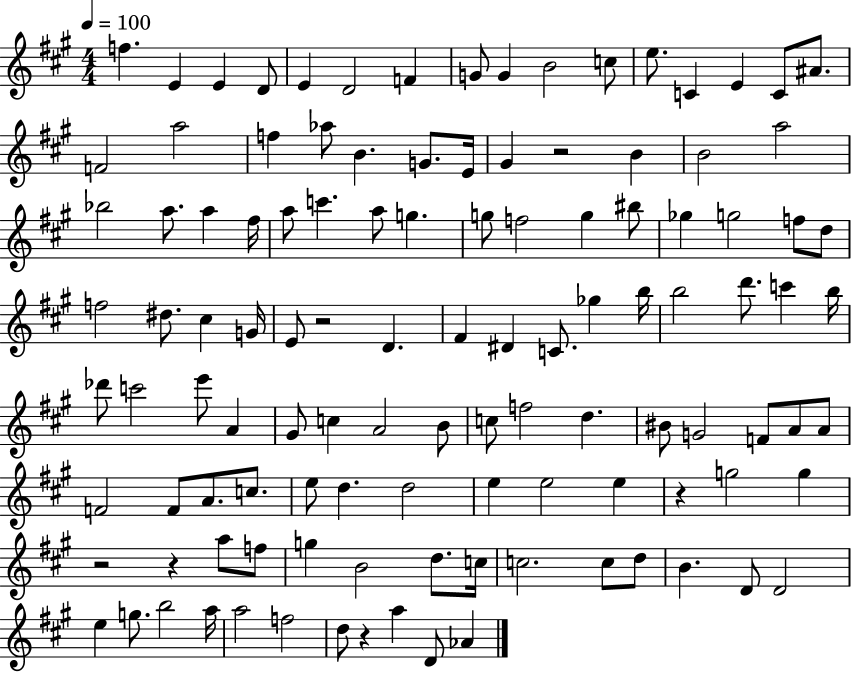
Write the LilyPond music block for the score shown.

{
  \clef treble
  \numericTimeSignature
  \time 4/4
  \key a \major
  \tempo 4 = 100
  f''4. e'4 e'4 d'8 | e'4 d'2 f'4 | g'8 g'4 b'2 c''8 | e''8. c'4 e'4 c'8 ais'8. | \break f'2 a''2 | f''4 aes''8 b'4. g'8. e'16 | gis'4 r2 b'4 | b'2 a''2 | \break bes''2 a''8. a''4 fis''16 | a''8 c'''4. a''8 g''4. | g''8 f''2 g''4 bis''8 | ges''4 g''2 f''8 d''8 | \break f''2 dis''8. cis''4 g'16 | e'8 r2 d'4. | fis'4 dis'4 c'8. ges''4 b''16 | b''2 d'''8. c'''4 b''16 | \break des'''8 c'''2 e'''8 a'4 | gis'8 c''4 a'2 b'8 | c''8 f''2 d''4. | bis'8 g'2 f'8 a'8 a'8 | \break f'2 f'8 a'8. c''8. | e''8 d''4. d''2 | e''4 e''2 e''4 | r4 g''2 g''4 | \break r2 r4 a''8 f''8 | g''4 b'2 d''8. c''16 | c''2. c''8 d''8 | b'4. d'8 d'2 | \break e''4 g''8. b''2 a''16 | a''2 f''2 | d''8 r4 a''4 d'8 aes'4 | \bar "|."
}